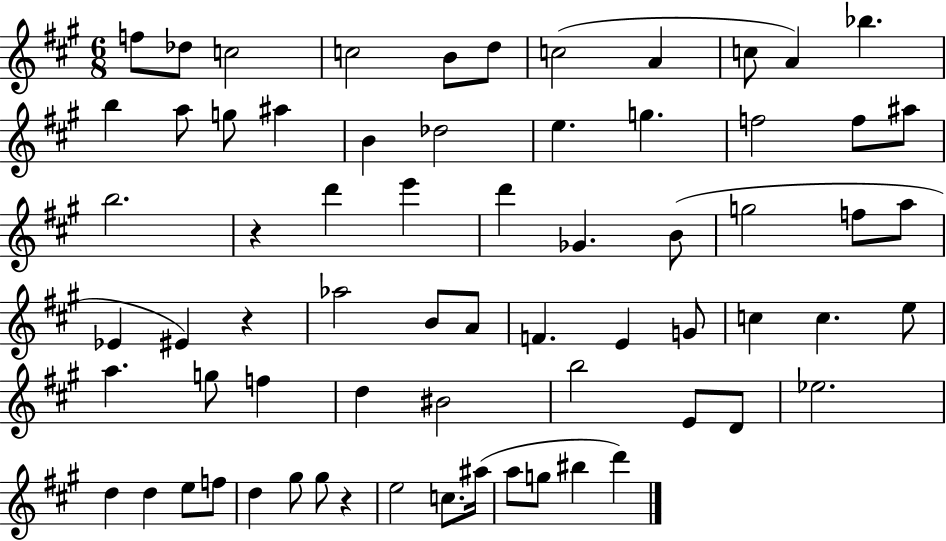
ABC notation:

X:1
T:
M:6/8
L:1/8
K:A
=f _d =c4 | =c4 B d | (=c4 A2 | =c A2) _b3 |
b2 a =g ^a2 | B2 _d4 | e3 =g3 | =f4 =f ^a |
b6 | z2 d'2 e'2 | d'2 _G3 (B | =g4 =f a |
_E2 ^E2) z2 | _a4 B =A | =F3 E2 =G | =c2 =c3 e |
a3 =g =f2 | d2 ^B4 | b4 E D | _e6 |
d2 d2 e =f | d2 g g z2 | e4 =c3/2 (^a/2 | a =g ^b2 d'2) |]